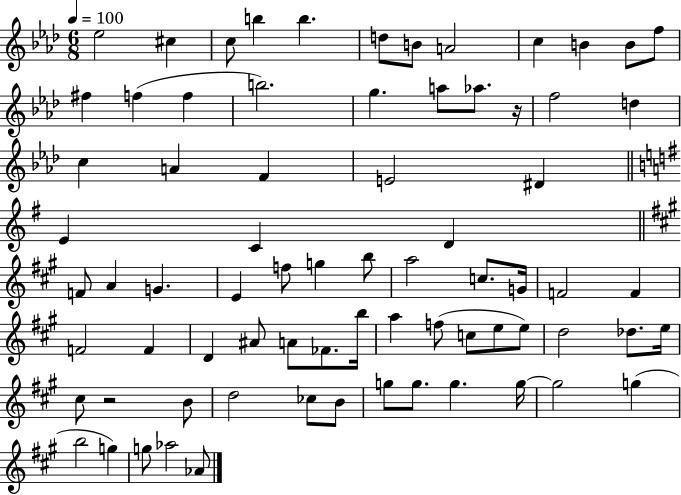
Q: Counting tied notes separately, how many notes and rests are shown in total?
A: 74